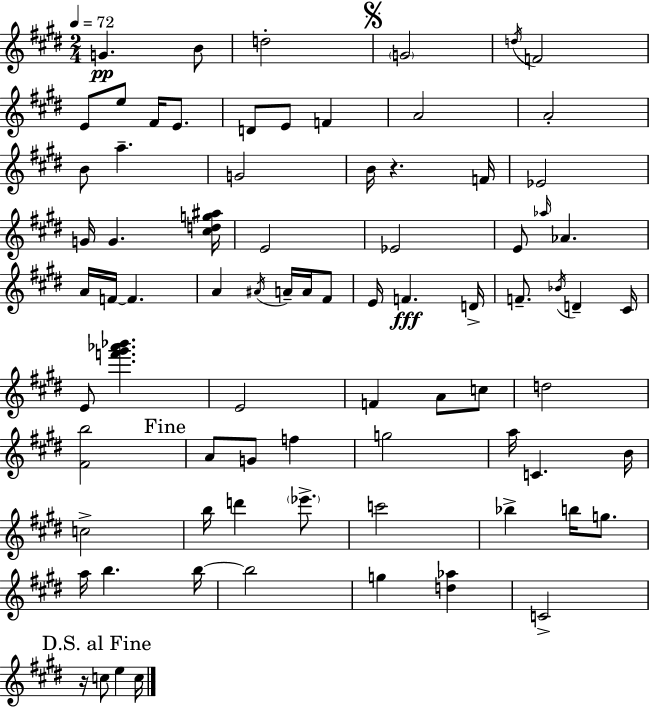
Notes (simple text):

G4/q. B4/e D5/h G4/h {D5/s} F4/h E4/e E5/e F#4/s E4/e. D4/e E4/e F4/q A4/h A4/h B4/e A5/q. G4/h B4/s R/q. F4/s Eb4/h G4/s G4/q. [C#5,D5,G5,A#5]/s E4/h Eb4/h E4/e {Ab5/s} Ab4/q. A4/s F4/s F4/q. A4/q {A#4/s} A4/s A4/s F#4/e E4/s F4/q. D4/s F4/e. {Bb4/s} D4/q C#4/s E4/e [F6,G#6,Ab6,Bb6]/q. E4/h F4/q A4/e C5/e D5/h [F#4,B5]/h A4/e G4/e F5/q G5/h A5/s C4/q. B4/s C5/h B5/s D6/q Eb6/e. C6/h Bb5/q B5/s G5/e. A5/s B5/q. B5/s B5/h G5/q [D5,Ab5]/q C4/h R/s C5/e E5/q C5/s